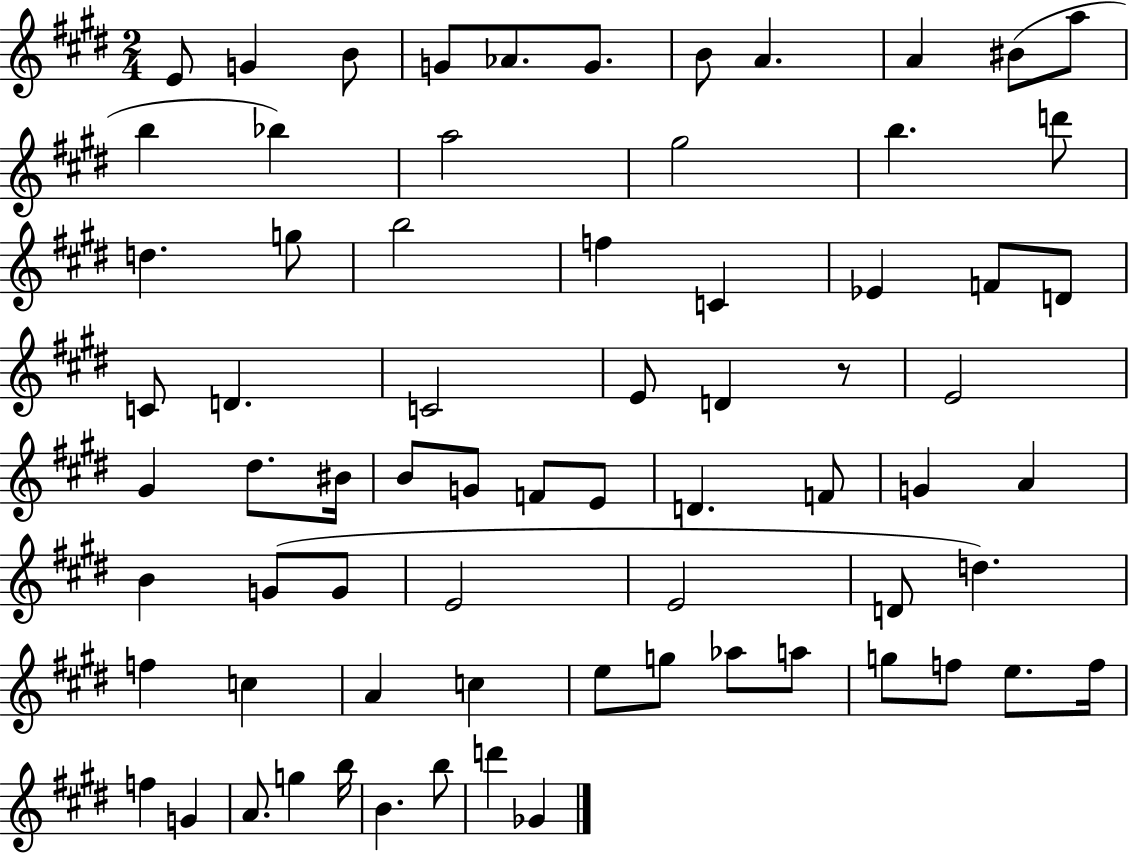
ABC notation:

X:1
T:
M:2/4
L:1/8
K:E
E =G2 B | =G _A3/2 =G3/2 | B A3 | A2 (^B a |
b2 _b2) | a4 | g4 | b3 =d' |
=d3 =g | b4 | =f2 =C2 | _E2 =F =D |
=C =D3 | =C4 | E =D2 z | E4 |
G2 d3/2 ^B/2 | B =G =F E | =D3 =F | =G2 A2 |
B2 (=G =G | E4 | E4 | =D =d3) |
=f2 =c2 | A2 =c2 | e =g _a =a | =g =f e3/2 =f/2 |
=f2 =G2 | A3/2 =g2 b/2 | B3 b | =d'2 _G2 |]